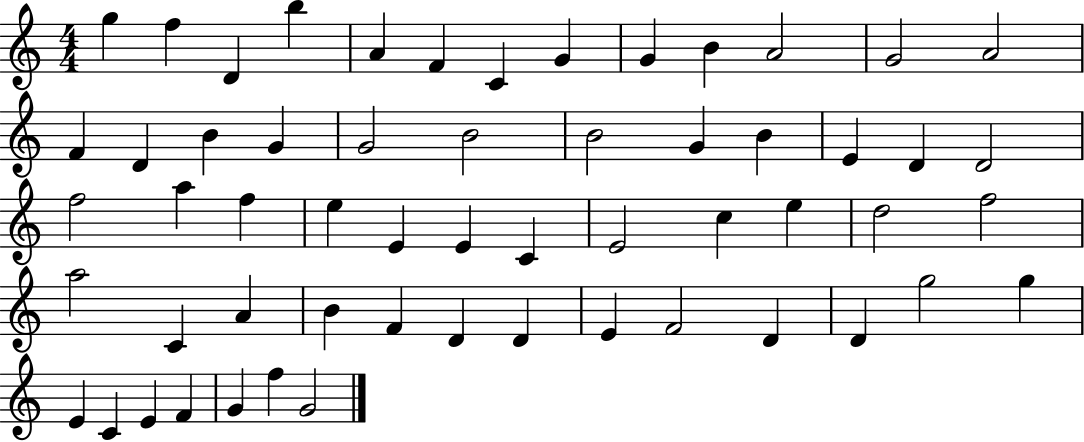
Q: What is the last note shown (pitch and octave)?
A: G4